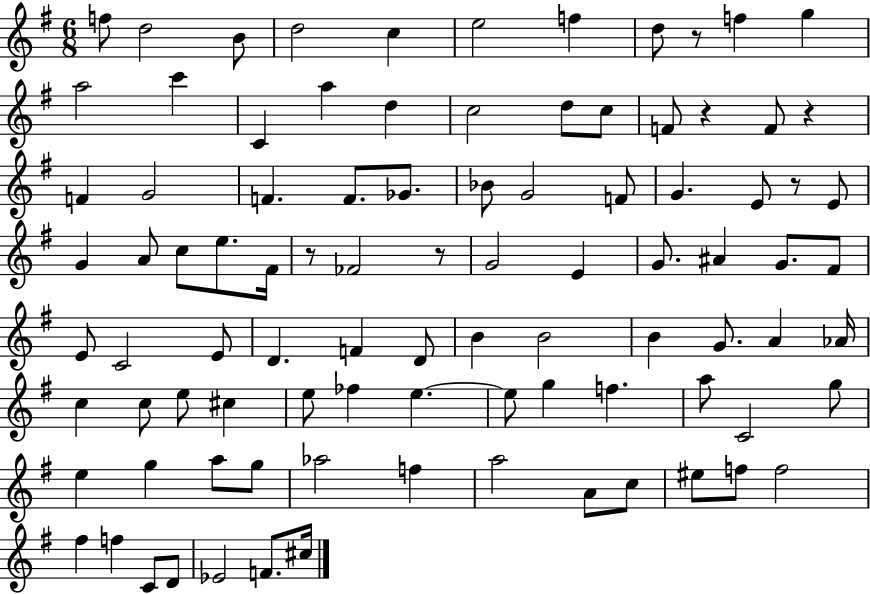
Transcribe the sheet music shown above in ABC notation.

X:1
T:
M:6/8
L:1/8
K:G
=f d4 B | d4 c2 | e4 =f2 | d z =f2 g2 |
a4 c'2 | C2 a2 d2 | c4 d c | =F z2 =F z2 |
=F2 G4 | =F3 =F3/2 _G3/2 | _B G4 =F | G3 E z E |
G2 A c e3/2 F/2 | z _F4 z | G4 E2 | G3/2 ^A2 G3/2 F |
E C4 E | D3 =F2 D | B2 B4 | B2 G3/2 A2 _A/2 |
c2 c e ^c2 | e _f2 e3- | e g2 =f3 | a C4 g |
e2 g2 a g | _a4 =f2 | a4 A c | ^e =f =f4 |
f2 =f2 C D | _E4 =F3/2 ^c/2 |]